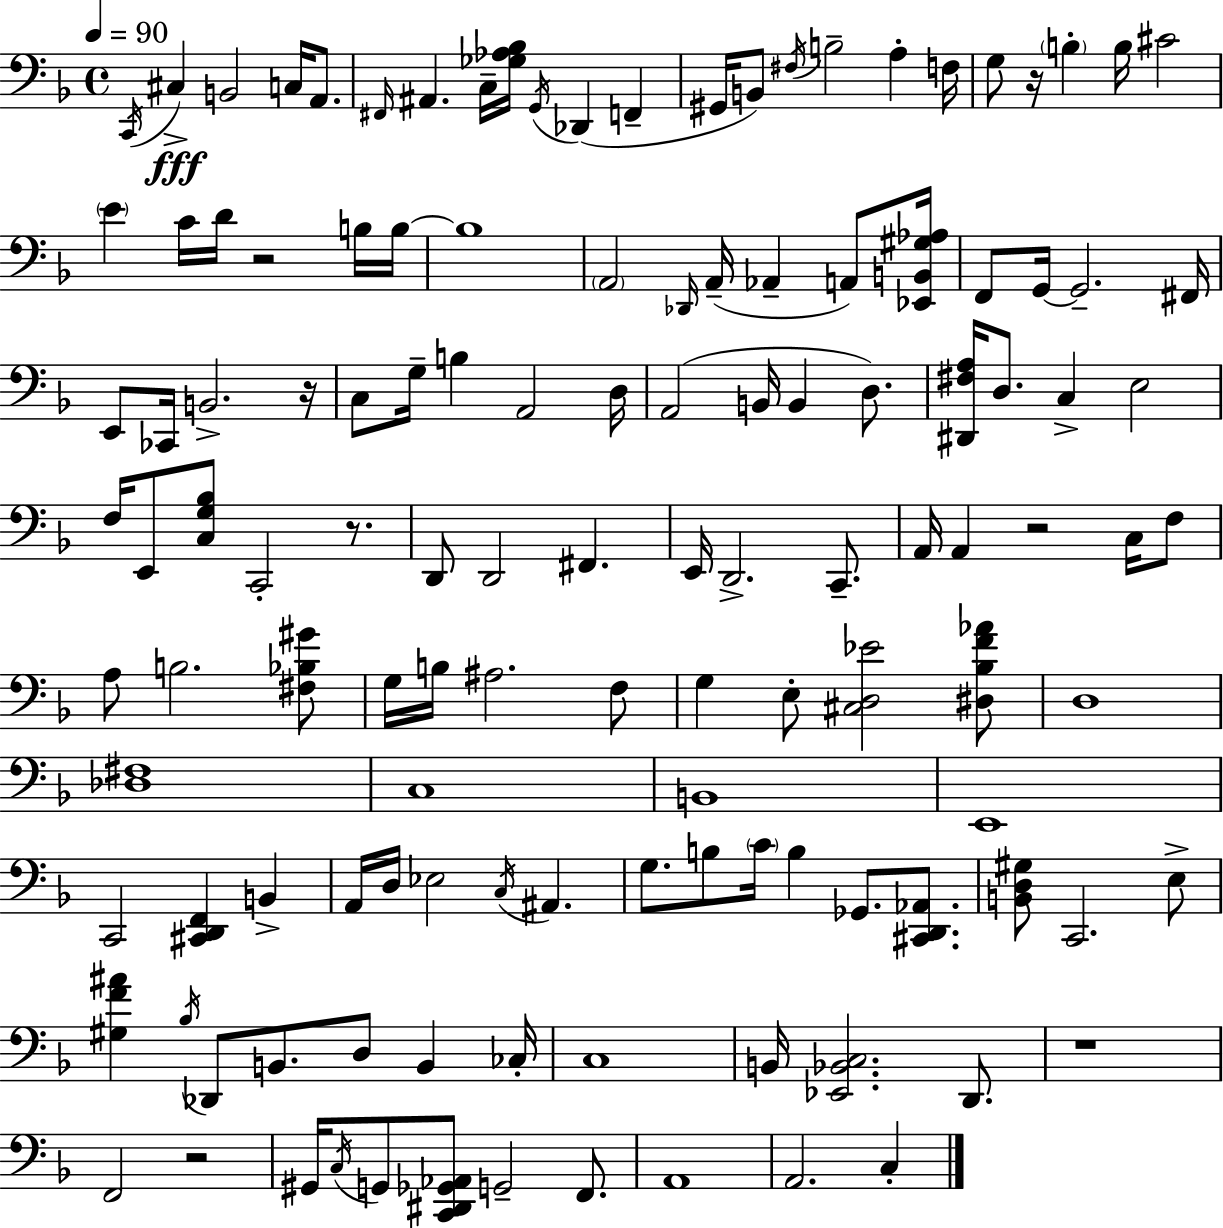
X:1
T:
M:C
L:1/8
Q:1/4=90
K:F clef=bass
{/C,,/2} !fff!!accent!^C,2 =B,,4 =C,/2 A,,3/2 | {^F,,/2} ^A,,3 !tenuto!C,/2 [_G,_A,B,]/2 {/=G,,/2} (_D,,2 !tenuto!=F,,2 | ^G,,/2 =B,,) {/^F,/2} !tenuto!=B,4 .A,2 =F,/2 | G, z/2 .=B,2 =B,/2 ^C4 |
E2 C/2 D/2 z4 =B,/2 =B,/2- | =B,8 | A,,4 {_D,,/2} (!tenuto!A,,/2 !tenuto!_A,,2 =A,,) [_E,,=B,,^G,_A,]/2 | F,, G,,/2- !tenuto!G,,6 ^F,,/2 |
E,, _C,,/2 !accent!=B,,6 z/2 | C, !tenuto!G,/2 =B,2 A,,4 D,/2 | (A,,4 =B,,/2 =B,,2 D,3/2) | [^D,,^F,A,]/2 =D,3/2 !accent!C,2 E,4 |
F,/2 E,, [C,G,B,] .C,,4 z3/2 | D,, D,,4 ^F,,3 | E,,/2 !accent!D,,6 !tenuto!C,,3/2 | A,,/2 A,,2 z4 C,/2 F, |
A, =B,6 [^F,_B,^G] | G,/2 =B,/2 ^A,6 F, | G,2 .E, [^C,D,_E]4 [^D,B,F_A] | D,8 |
[_D,^F,]8 | C,8 | =B,,8 | E,,8 |
C,,4 [^C,,D,,F,,]2 !accent!=B,,2 | A,,/2 D,/2 _E,4 {/C,/2} ^A,,3 | G,3/2 =B, C/2 =B,2 _G,,3/2 [^C,,D,,_A,,]3/2 | [=B,,D,^G,] C,,6 !accent!E, |
[^G,F^A]2 {/B,/2} _D,, =B,,3/2 =D, =B,,2 ._C,/2 | C,8 | =B,,/2 [_E,,_B,,C,]6 D,,3/2 | z8 |
F,,4 z4 | ^G,,/2 {/C,/2} =G,, [C,,^D,,_G,,_A,,] !tenuto!=G,,4 F,,3/2 | A,,8 | A,,6 .C,2 |]